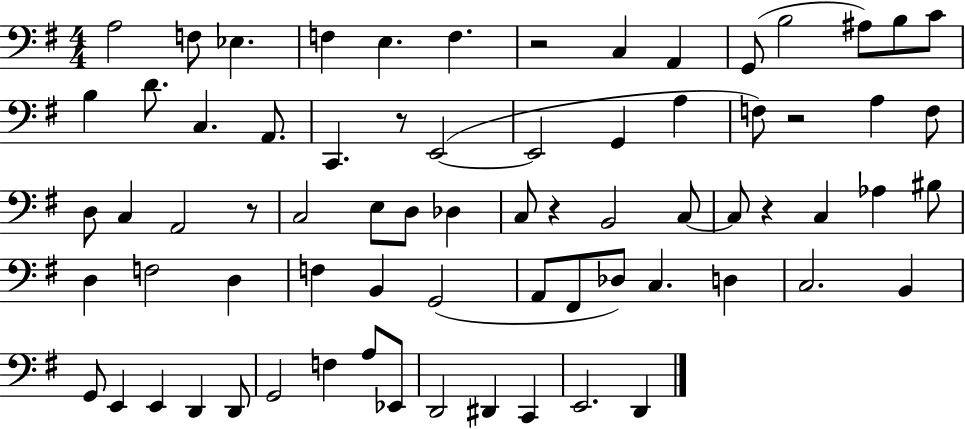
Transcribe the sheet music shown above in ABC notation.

X:1
T:
M:4/4
L:1/8
K:G clef=bass
A,4 =F, _E,3 | =F,2 E,3 =F,3 | z4 C,2 A,,2 | (G,, B,4 ^A,) B, C |
B,2 D3/2 C,3 A,,3/2 | C,,3 z (E,,4- | E,,4 G,,2 A,2 | =F,) z4 A,2 =F, |
D, C,2 A,,4 z | C,4 E, D, _D,2 | C, z2 B,,4 C,- | C, z2 C,2 _A,2 ^B, |
D,2 =F,4 D,2 | =F,2 B,,2 (G,,4 | A,, F,, _D,) C,3 =D,2 | C,6 B,,2 |
G,, E,,2 E,,2 D,,2 D,, | G,,4 =F,2 A, _E,, | D,,4 ^D,,2 C,,2 | E,,6 D,,2 |]